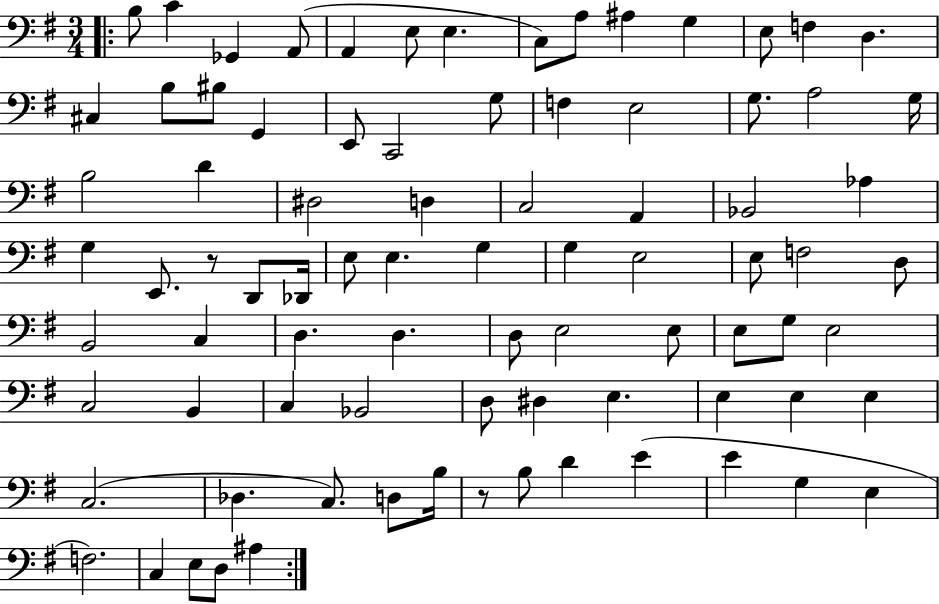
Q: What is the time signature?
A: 3/4